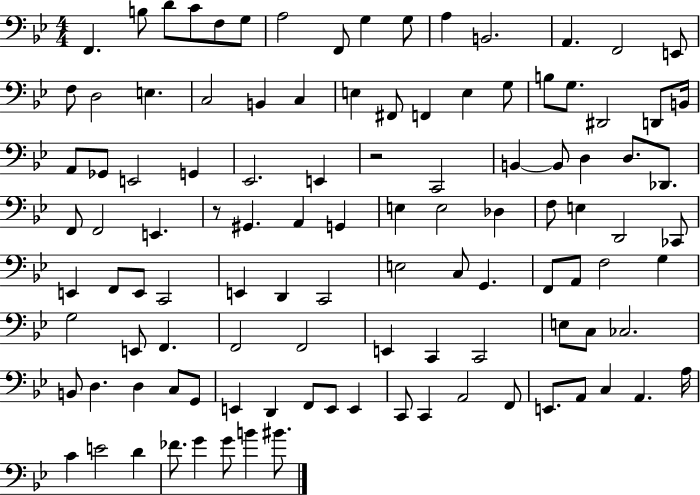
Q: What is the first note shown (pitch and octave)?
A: F2